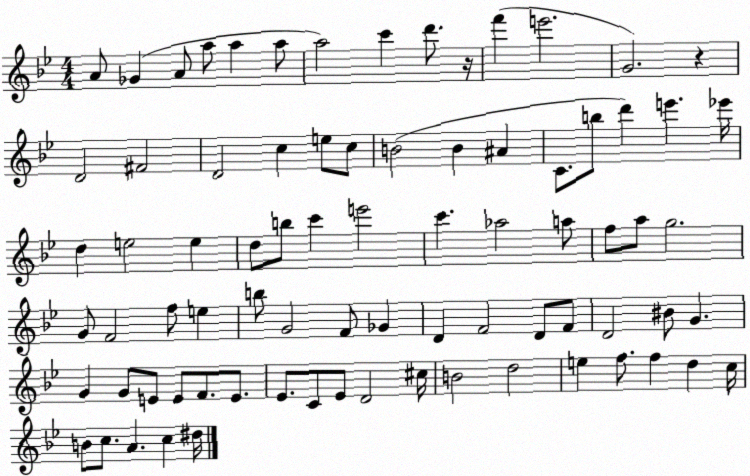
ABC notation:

X:1
T:
M:4/4
L:1/8
K:Bb
A (_G2 A a a2 a | a4) c'2 d'3/2 z/2 | (f'2 =e'6 | G6) z2 |
D4 ^F4 | D4 c2 =e c | (=B4 =B2 ^A2 | C3/2 =b d'2) =e'3 _e'/2 |
d2 =e4 =e2 | d =b c'2 =e'4 | c'3 _a4 =a | f a g6 |
G F4 f =e2 | =b G4 F _G2 | D2 F4 D F | D4 ^B G3 |
G2 G =E =E F3/2 =E3/2 | E3/2 C E D4 ^c/2 | =B4 d4 | =e2 f3/2 f2 d2 c/2 |
=B c3/2 A3 c2 ^d/2 |]